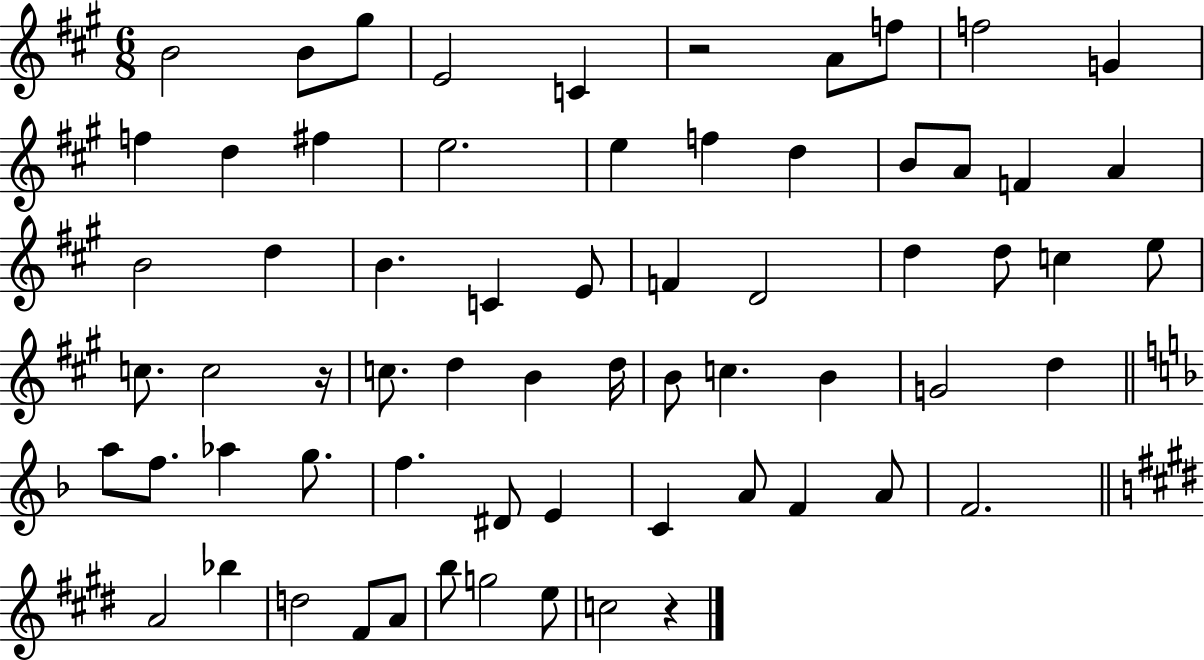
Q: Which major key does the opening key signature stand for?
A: A major